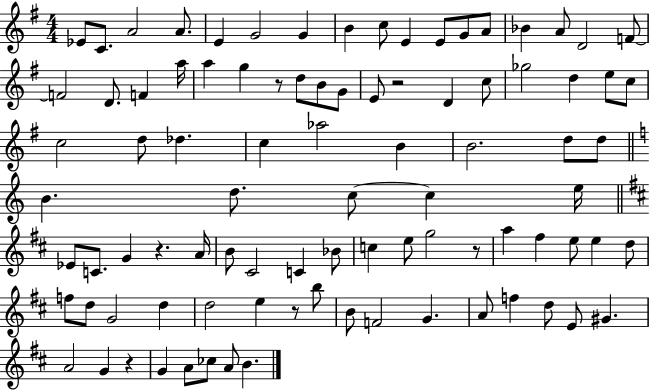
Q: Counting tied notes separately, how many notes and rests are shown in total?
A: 91